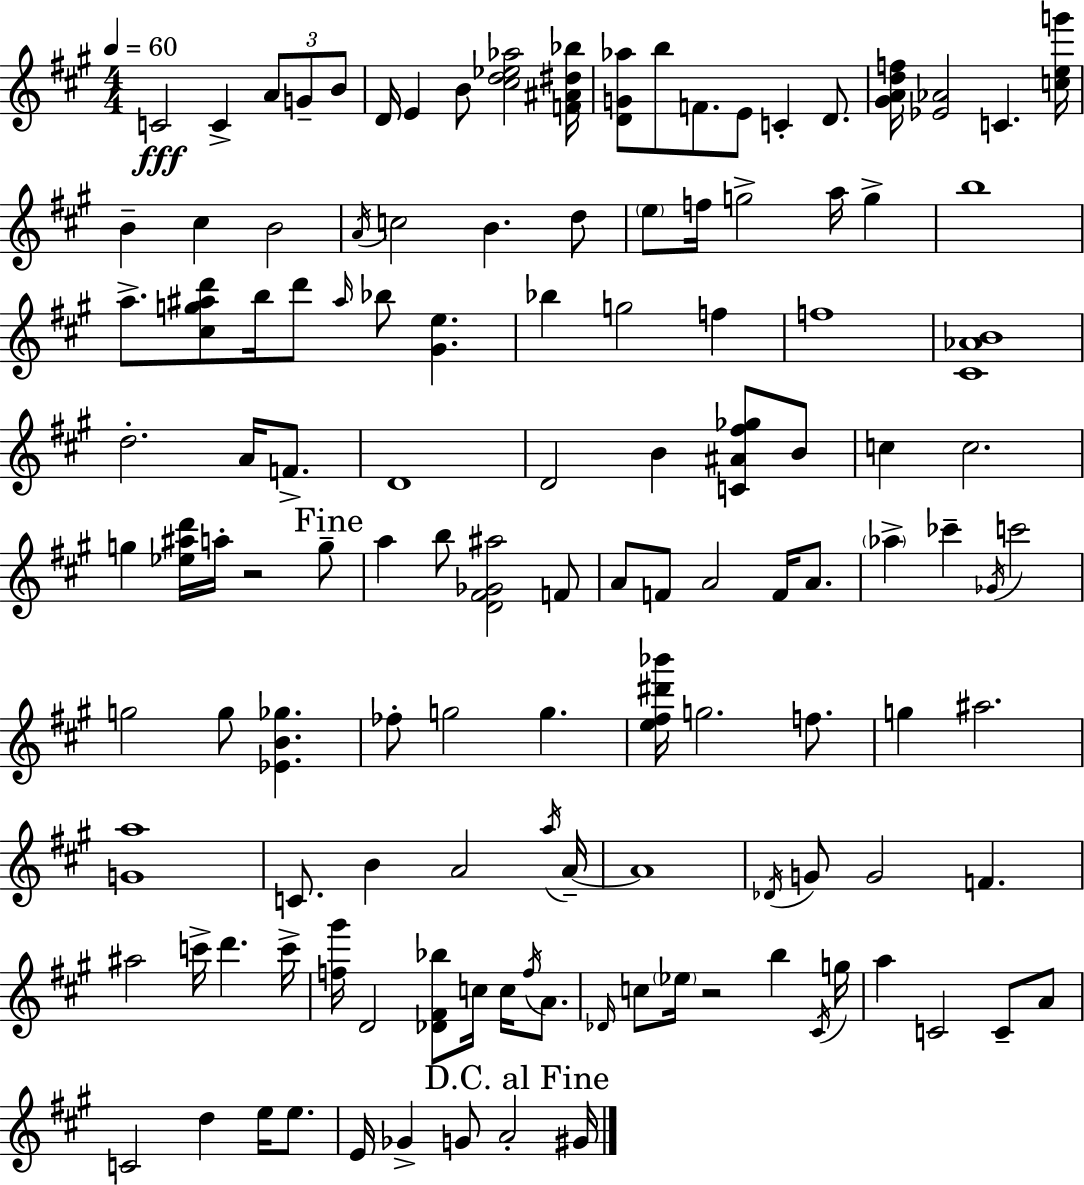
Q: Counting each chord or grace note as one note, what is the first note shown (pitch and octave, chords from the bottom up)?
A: C4